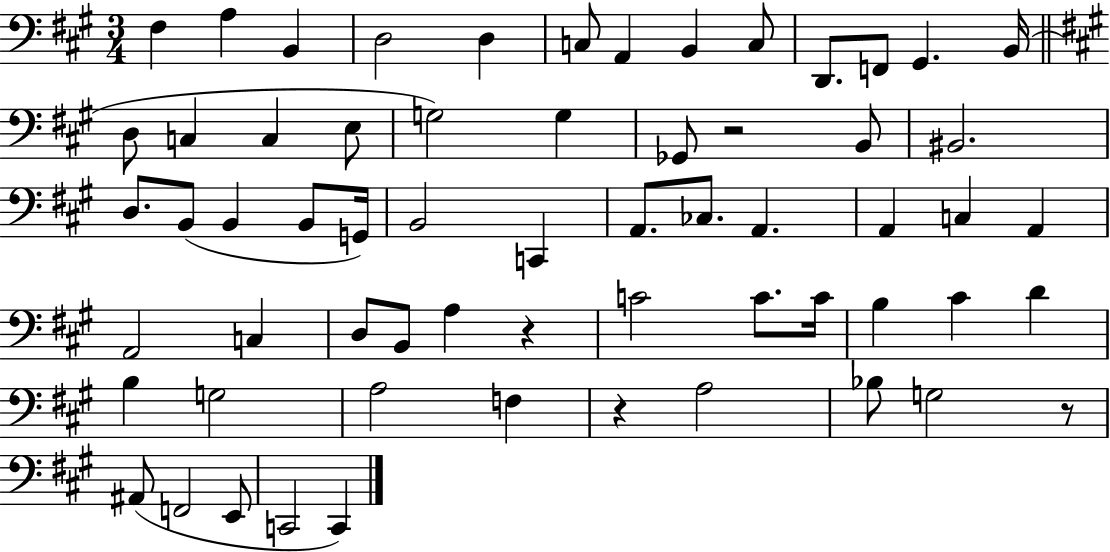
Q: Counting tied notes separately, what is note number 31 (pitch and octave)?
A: Cb3